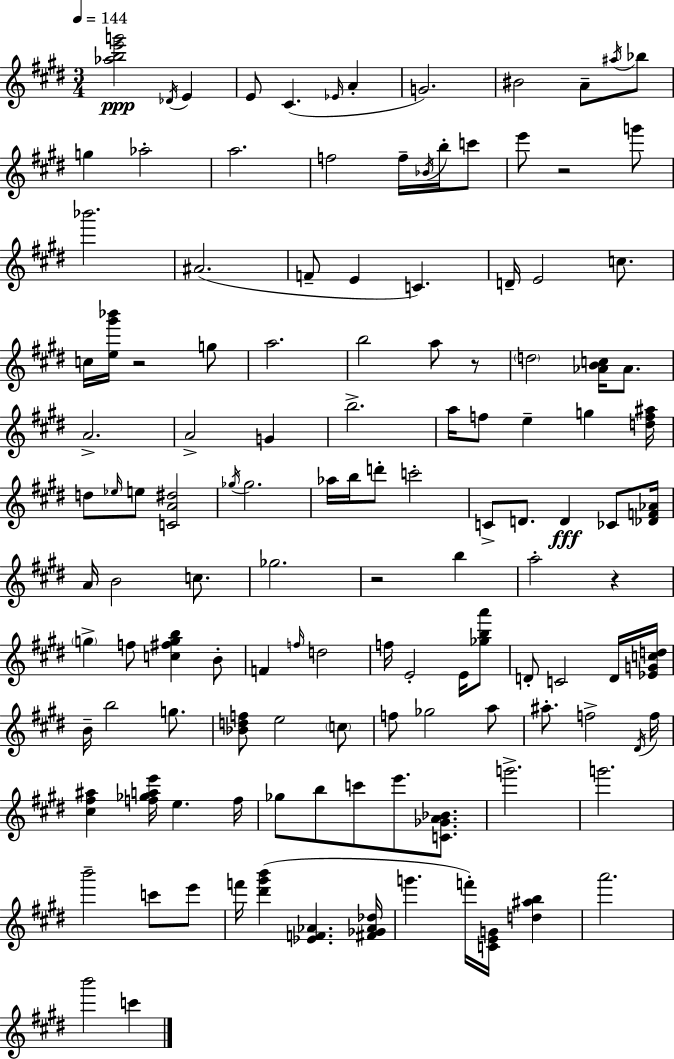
{
  \clef treble
  \numericTimeSignature
  \time 3/4
  \key e \major
  \tempo 4 = 144
  <aes'' b'' e''' g'''>2\ppp \acciaccatura { des'16 } e'4 | e'8 cis'4.( \grace { ees'16 } a'4-. | g'2.) | bis'2 a'8-- \acciaccatura { ais''16 } bes''8 | \break g''4 aes''2-. | a''2. | f''2 f''16-- \acciaccatura { bes'16 } b''16-. c'''8 | e'''8 r2 g'''8 | \break bes'''2. | ais'2.( | f'8-- e'4 c'4.) | d'16-- e'2 c''8. | \break c''16 <e'' gis''' bes'''>16 r2 g''8 | a''2. | b''2 a''8 r8 | \parenthesize d''2 <aes' b' c''>16 aes'8. | \break a'2.-> | a'2-> g'4 | b''2.-> | a''16 f''8 e''4-- g''4 <d'' f'' ais''>16 | \break d''8 \grace { ees''16 } e''8 <c' a' dis''>2 | \acciaccatura { ges''16 } ges''2. | aes''16 b''16 d'''8-. c'''2-. | c'8-> d'8. d'4\fff ces'8 <des' f' aes'>16 | \break a'16 b'2 c''8. | ges''2. | r2 b''4 | a''2-. r4 | \break \parenthesize g''4-> f''8 <c'' fis'' g'' b''>4 b'8-. | f'4 \grace { f''16 } d''2 | f''16 e'2-. e'16 <ges'' b'' a'''>8 | d'8-. c'2 d'16 <ees' g' c'' d''>16 | \break b'16-- b''2 g''8. | <bes' d'' f''>8 e''2 \parenthesize c''8 | f''8 ges''2 a''8 | ais''8.-. f''2-> \acciaccatura { dis'16 } f''16 | \break <cis'' fis'' ais''>4 <f'' ges'' a'' e'''>16 e''4. f''16 | ges''8 b''8 c'''8 e'''8. <c' ges' a' bes'>8. | g'''2.-> | g'''2. | \break b'''2-- c'''8 e'''8 | f'''16 <dis''' gis''' b'''>4( <ees' f' aes'>4. <fis' ges' aes' des''>16 | g'''4. f'''16-.) <c' e' g'>16 <d'' ais'' b''>4 | a'''2. | \break b'''2 c'''4 | \bar "|."
}